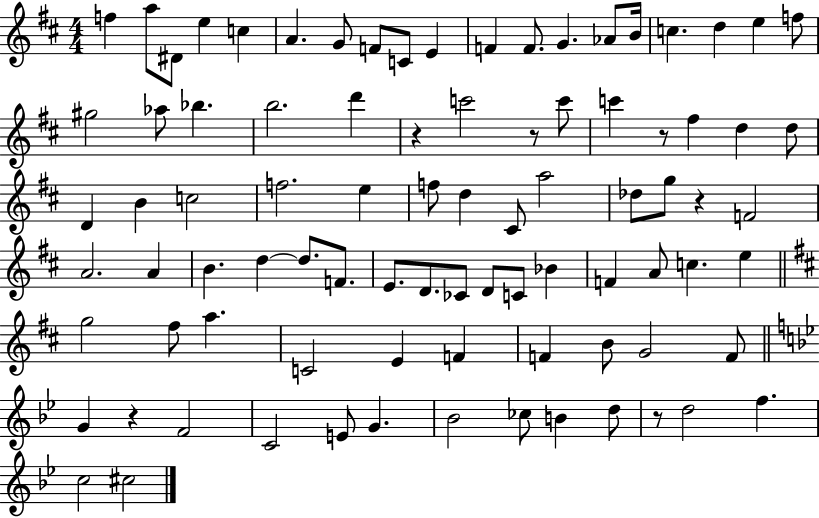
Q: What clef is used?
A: treble